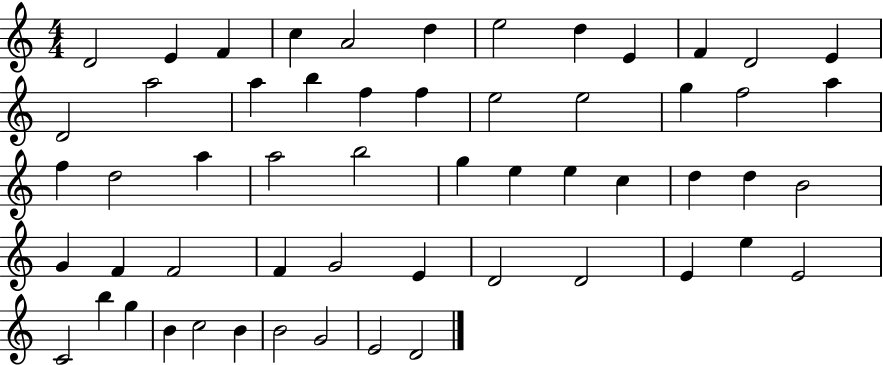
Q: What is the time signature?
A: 4/4